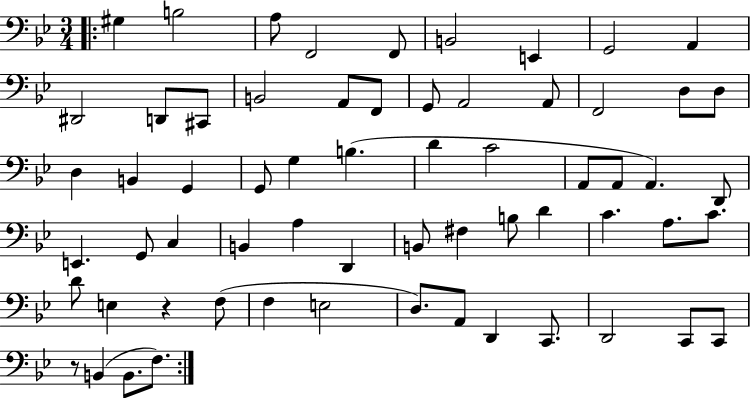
G#3/q B3/h A3/e F2/h F2/e B2/h E2/q G2/h A2/q D#2/h D2/e C#2/e B2/h A2/e F2/e G2/e A2/h A2/e F2/h D3/e D3/e D3/q B2/q G2/q G2/e G3/q B3/q. D4/q C4/h A2/e A2/e A2/q. D2/e E2/q. G2/e C3/q B2/q A3/q D2/q B2/e F#3/q B3/e D4/q C4/q. A3/e. C4/e. D4/e E3/q R/q F3/e F3/q E3/h D3/e. A2/e D2/q C2/e. D2/h C2/e C2/e R/e B2/q B2/e. F3/e.